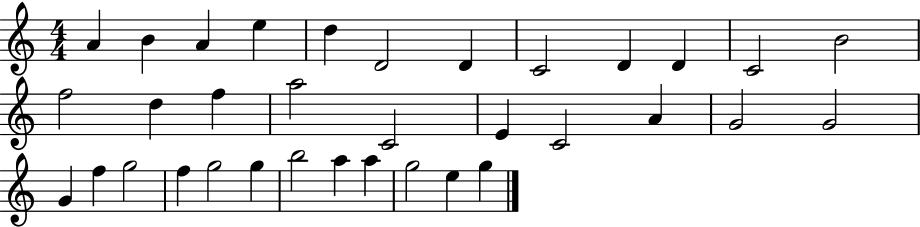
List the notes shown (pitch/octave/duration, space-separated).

A4/q B4/q A4/q E5/q D5/q D4/h D4/q C4/h D4/q D4/q C4/h B4/h F5/h D5/q F5/q A5/h C4/h E4/q C4/h A4/q G4/h G4/h G4/q F5/q G5/h F5/q G5/h G5/q B5/h A5/q A5/q G5/h E5/q G5/q